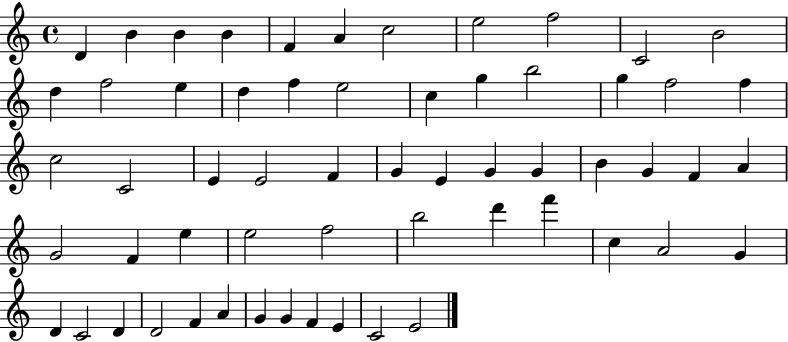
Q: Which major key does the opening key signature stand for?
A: C major